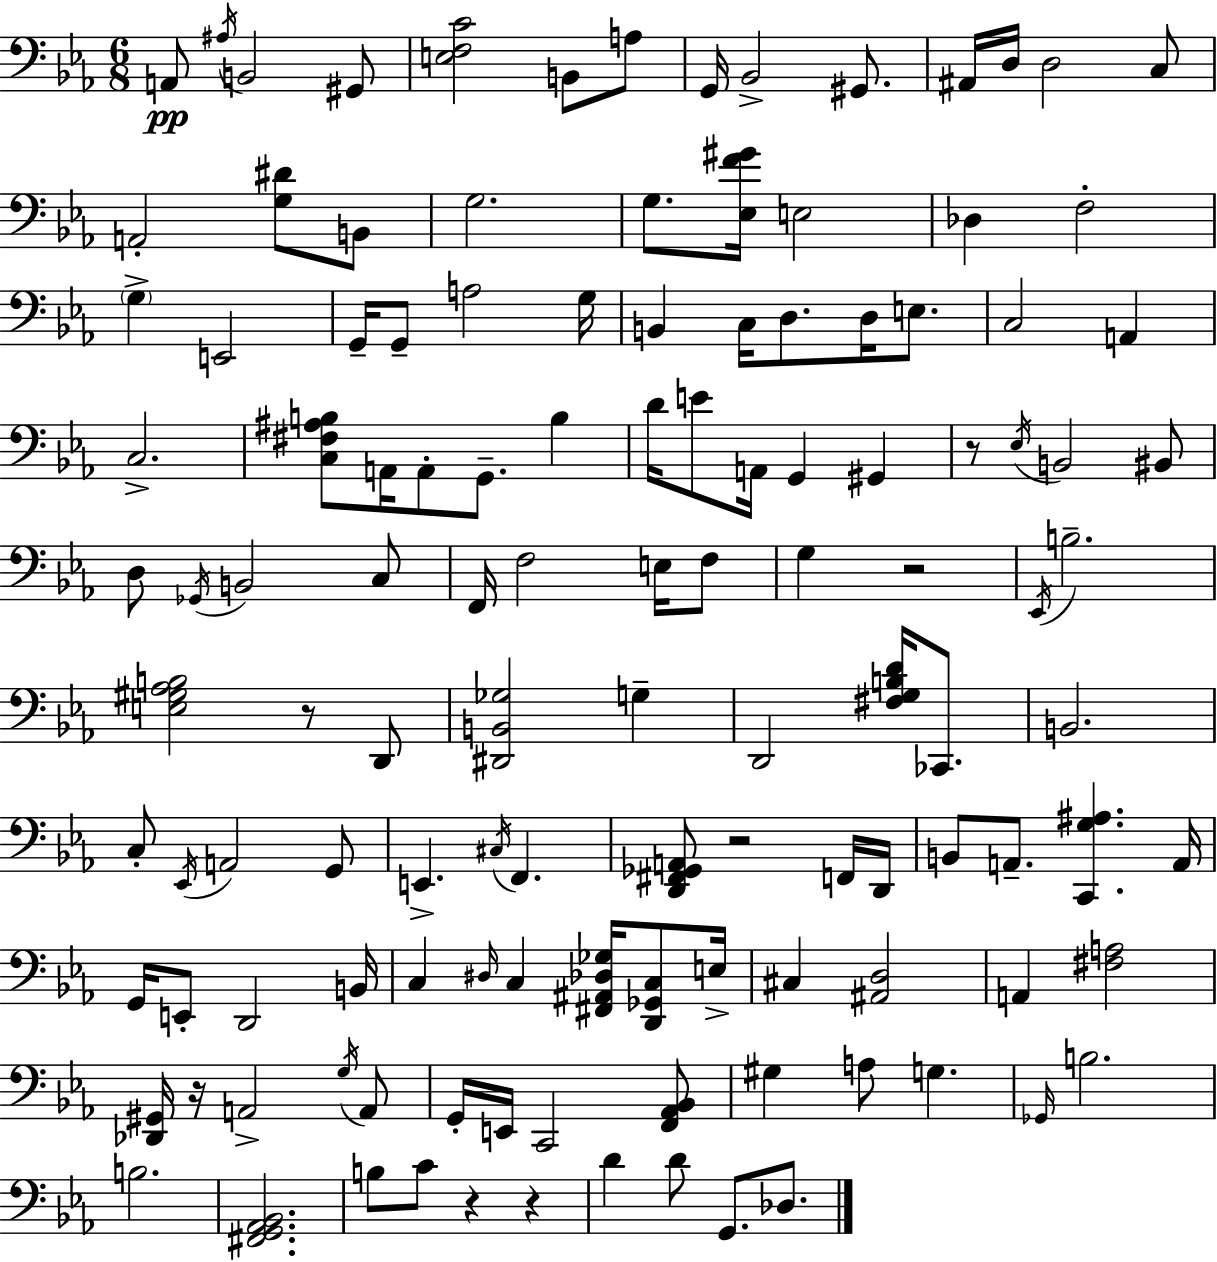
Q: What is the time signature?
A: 6/8